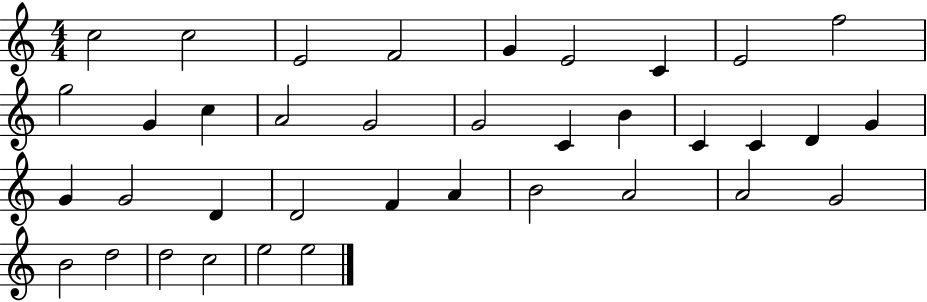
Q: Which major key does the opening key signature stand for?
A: C major